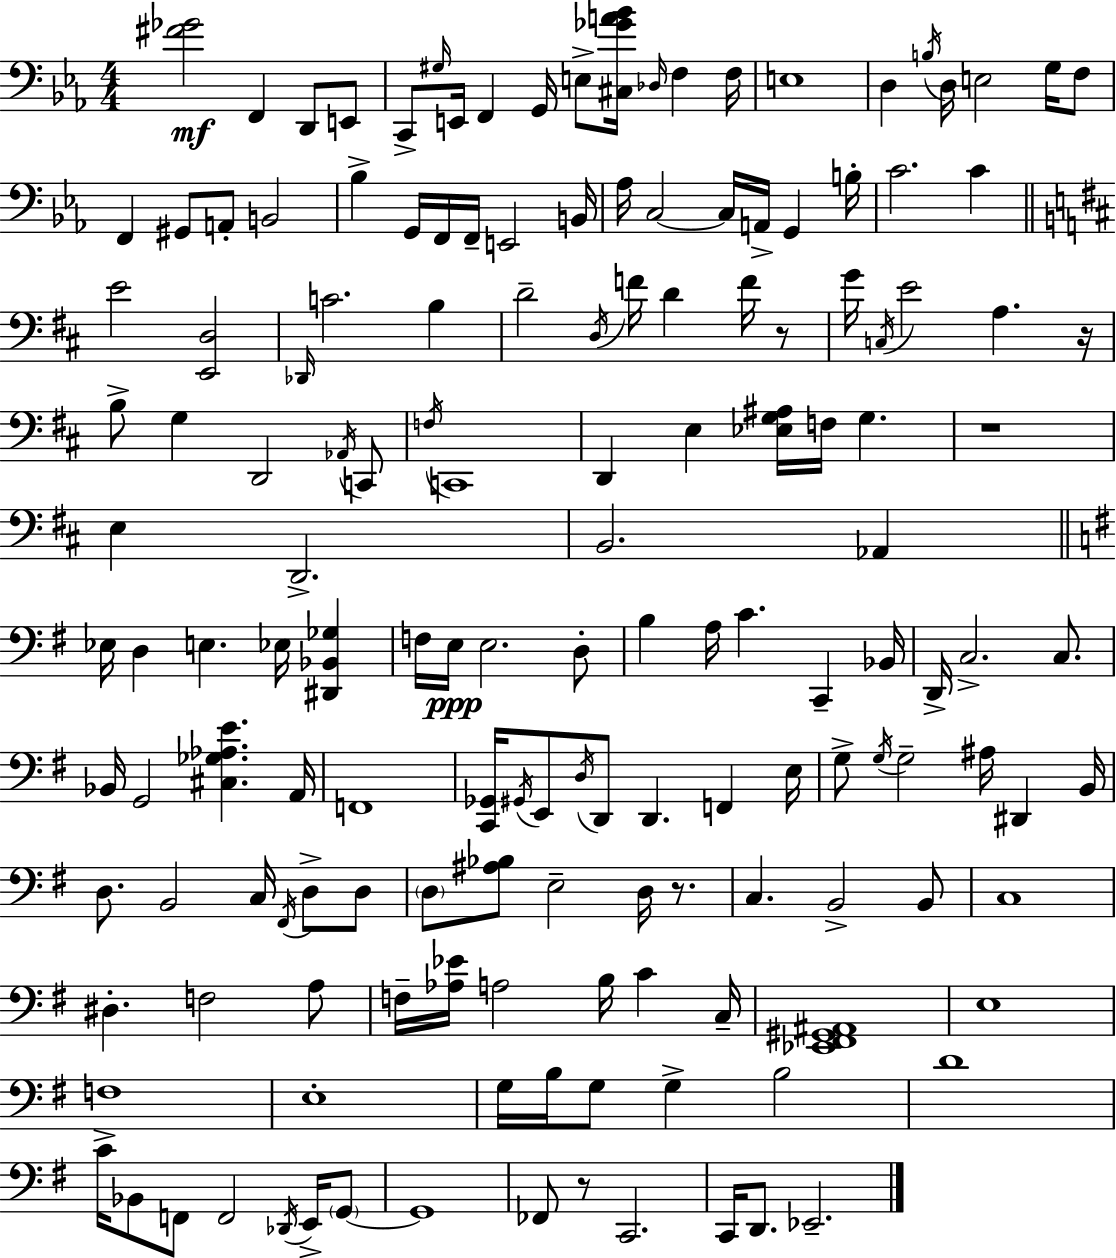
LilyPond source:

{
  \clef bass
  \numericTimeSignature
  \time 4/4
  \key c \minor
  <fis' ges'>2\mf f,4 d,8 e,8 | c,8-> \grace { gis16 } e,16 f,4 g,16 e8-> <cis ges' a' bes'>16 \grace { des16 } f4 f16 | e1 | d4 \acciaccatura { b16 } d16 e2 g16 f8 | \break f,4 gis,8 a,8-. b,2 | bes4-> g,16 f,16 f,16-- e,2 b,16 | aes16 c2~ c16 a,16-> g,4 b16-. | c'2. c'4 | \break \bar "||" \break \key b \minor e'2 <e, d>2 | \grace { des,16 } c'2. b4 | d'2-- \acciaccatura { d16 } f'16 d'4 f'16 r8 | g'16 \acciaccatura { c16 } e'2 a4. r16 | \break b8-> g4 d,2 \acciaccatura { aes,16 } c,8 | \acciaccatura { f16 } c,1 | d,4 e4 <ees g ais>16 f16 g4. | r1 | \break e4 d,2.-> | b,2. aes,4 | \bar "||" \break \key e \minor ees16 d4 e4. ees16 <dis, bes, ges>4 | f16 e16\ppp e2. d8-. | b4 a16 c'4. c,4-- bes,16 | d,16-> c2.-> c8. | \break bes,16 g,2 <cis ges aes e'>4. a,16 | f,1 | <c, ges,>16 \acciaccatura { gis,16 } e,8 \acciaccatura { d16 } d,8 d,4. f,4 e16 | g8-> \acciaccatura { g16 } g2-- ais16 dis,4 b,16 | \break d8. b,2 c16 \acciaccatura { fis,16 } d8-> d8 | \parenthesize d8 <ais bes>8 e2-- d16 r8. | c4. b,2-> b,8 | c1 | \break dis4.-. f2 a8 | f16-- <aes ees'>16 a2 b16 c'4 c16-- | <ees, fis, gis, ais,>1 | e1 | \break f1 | e1-. | g16 b16 g8 g4-> b2 | d'1 | \break c'16-> bes,8 f,8 f,2 \acciaccatura { des,16 } e,16-> \parenthesize g,8~ | g,1 | fes,8 r8 c,2. | c,16 d,8. ees,2.-- | \break \bar "|."
}